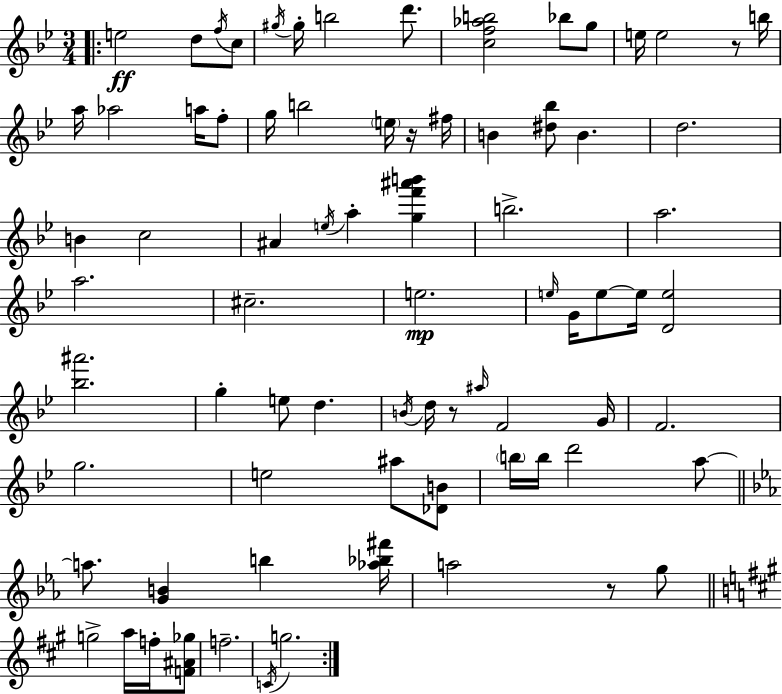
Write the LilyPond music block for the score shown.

{
  \clef treble
  \numericTimeSignature
  \time 3/4
  \key bes \major
  \repeat volta 2 { \bar ".|:" e''2\ff d''8 \acciaccatura { f''16 } c''8 | \acciaccatura { gis''16 } gis''16-. b''2 d'''8. | <c'' f'' aes'' b''>2 bes''8 g''8 | e''16 e''2 r8 b''16 | \break a''16 aes''2 a''16 f''8-. | g''16 b''2 \parenthesize e''16 r16 fis''16 | b'4 <dis'' bes''>8 b'4. | d''2. | \break b'4 c''2 | ais'4 \acciaccatura { e''16 } a''4-. <g'' f''' ais''' b'''>4 | b''2.-> | a''2. | \break a''2. | cis''2.-- | e''2.\mp | \grace { e''16 } g'16 e''8~ e''16 <d' e''>2 | \break <bes'' ais'''>2. | g''4-. e''8 d''4. | \acciaccatura { b'16 } d''16 r8 \grace { ais''16 } f'2 g'16 | f'2. | \break g''2. | e''2 ais''8 <des' b'>8 | \parenthesize b''16 b''16 d'''2 a''8~ | \bar "||" \break \key ees \major a''8. <g' b'>4 b''4 <aes'' bes'' fis'''>16 | a''2 r8 g''8 | \bar "||" \break \key a \major g''2-> a''16 f''16-. <f' ais' ges''>8 | f''2.-- | \acciaccatura { c'16 } g''2. | }
}